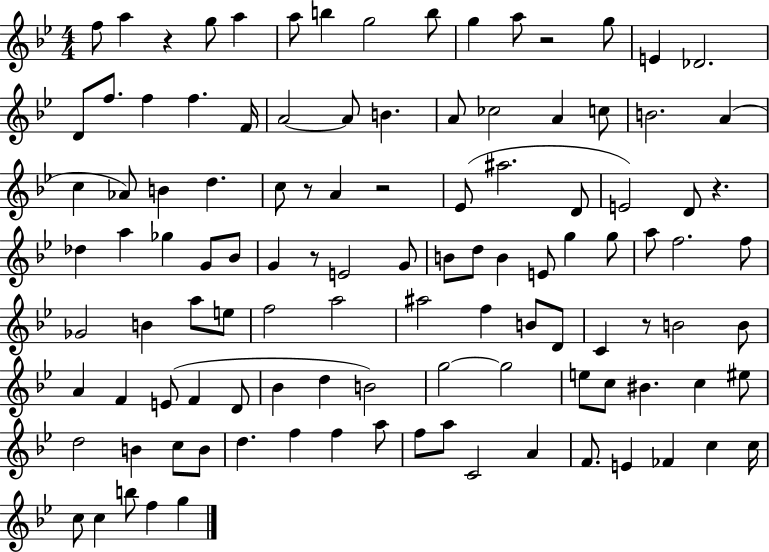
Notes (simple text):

F5/e A5/q R/q G5/e A5/q A5/e B5/q G5/h B5/e G5/q A5/e R/h G5/e E4/q Db4/h. D4/e F5/e. F5/q F5/q. F4/s A4/h A4/e B4/q. A4/e Cb5/h A4/q C5/e B4/h. A4/q C5/q Ab4/e B4/q D5/q. C5/e R/e A4/q R/h Eb4/e A#5/h. D4/e E4/h D4/e R/q. Db5/q A5/q Gb5/q G4/e Bb4/e G4/q R/e E4/h G4/e B4/e D5/e B4/q E4/e G5/q G5/e A5/e F5/h. F5/e Gb4/h B4/q A5/e E5/e F5/h A5/h A#5/h F5/q B4/e D4/e C4/q R/e B4/h B4/e A4/q F4/q E4/e F4/q D4/e Bb4/q D5/q B4/h G5/h G5/h E5/e C5/e B#4/q. C5/q E#5/e D5/h B4/q C5/e B4/e D5/q. F5/q F5/q A5/e F5/e A5/e C4/h A4/q F4/e. E4/q Fb4/q C5/q C5/s C5/e C5/q B5/e F5/q G5/q